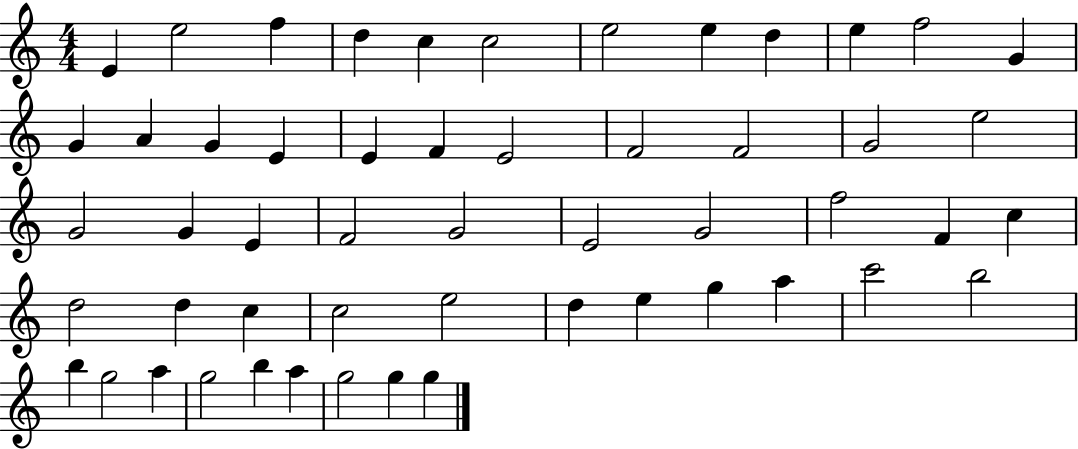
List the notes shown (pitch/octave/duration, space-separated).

E4/q E5/h F5/q D5/q C5/q C5/h E5/h E5/q D5/q E5/q F5/h G4/q G4/q A4/q G4/q E4/q E4/q F4/q E4/h F4/h F4/h G4/h E5/h G4/h G4/q E4/q F4/h G4/h E4/h G4/h F5/h F4/q C5/q D5/h D5/q C5/q C5/h E5/h D5/q E5/q G5/q A5/q C6/h B5/h B5/q G5/h A5/q G5/h B5/q A5/q G5/h G5/q G5/q